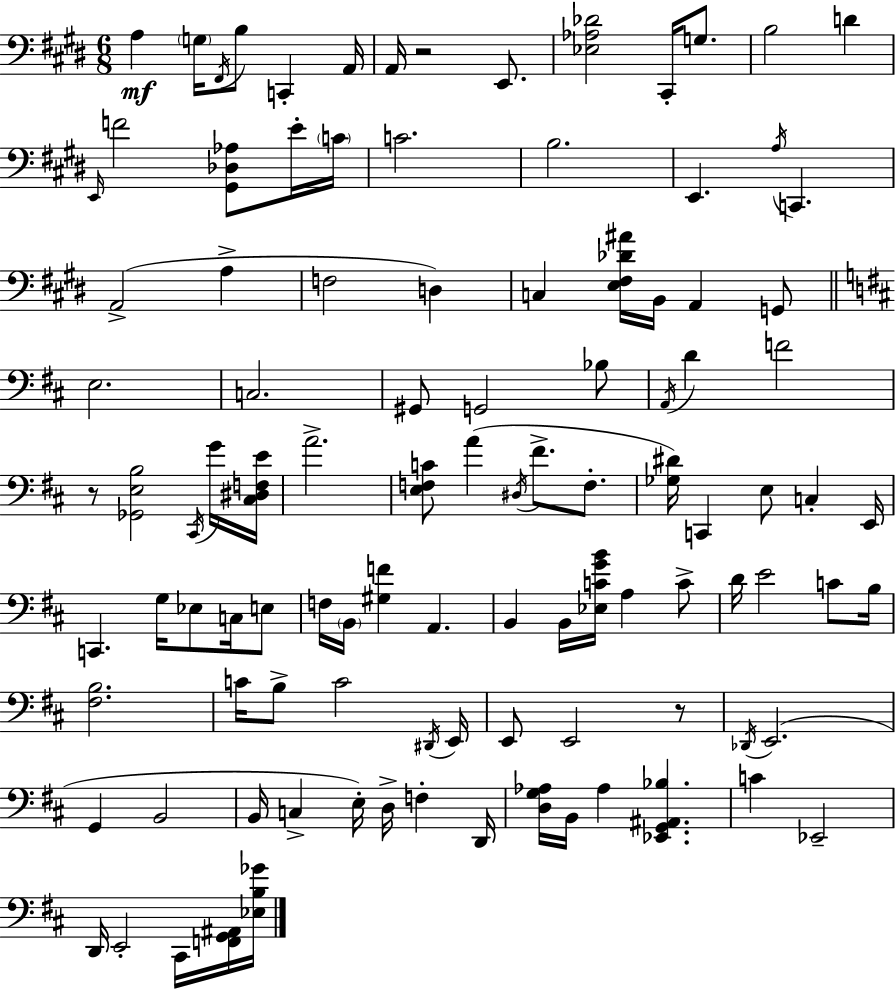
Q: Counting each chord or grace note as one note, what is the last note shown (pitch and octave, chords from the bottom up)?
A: [Eb3,B3,Gb4]